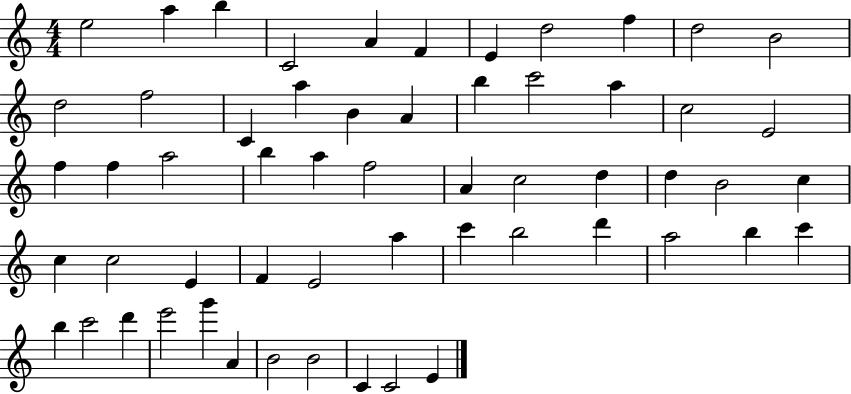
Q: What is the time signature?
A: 4/4